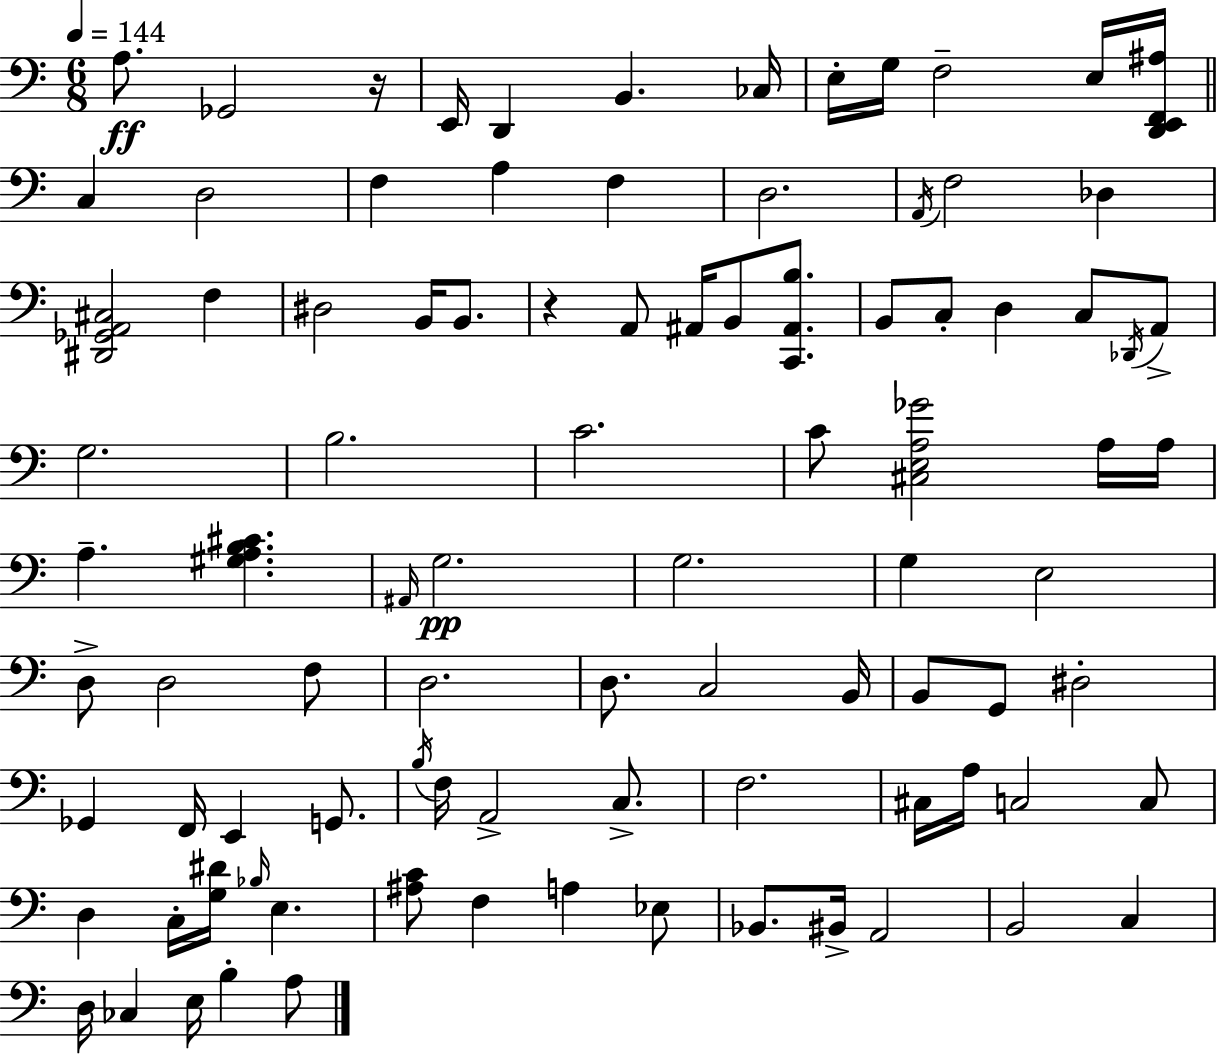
A3/e. Gb2/h R/s E2/s D2/q B2/q. Cb3/s E3/s G3/s F3/h E3/s [D2,E2,F2,A#3]/s C3/q D3/h F3/q A3/q F3/q D3/h. {A2/s} F3/h Db3/q [D#2,Gb2,A2,C#3]/h F3/q D#3/h B2/s B2/e. R/q A2/e A#2/s B2/e [C2,A#2,B3]/e. B2/e C3/e D3/q C3/e {Db2/s} A2/e G3/h. B3/h. C4/h. C4/e [C#3,E3,A3,Gb4]/h A3/s A3/s A3/q. [G#3,A3,B3,C#4]/q. {A#2/s} G3/h. G3/h. G3/q E3/h D3/e D3/h F3/e D3/h. D3/e. C3/h B2/s B2/e G2/e D#3/h Gb2/q F2/s E2/q G2/e. {B3/s} F3/s A2/h C3/e. F3/h. C#3/s A3/s C3/h C3/e D3/q C3/s [G3,D#4]/s {Bb3/s} E3/q. [A#3,C4]/e F3/q A3/q Eb3/e Bb2/e. B#2/s A2/h B2/h C3/q D3/s Cb3/q E3/s B3/q A3/e